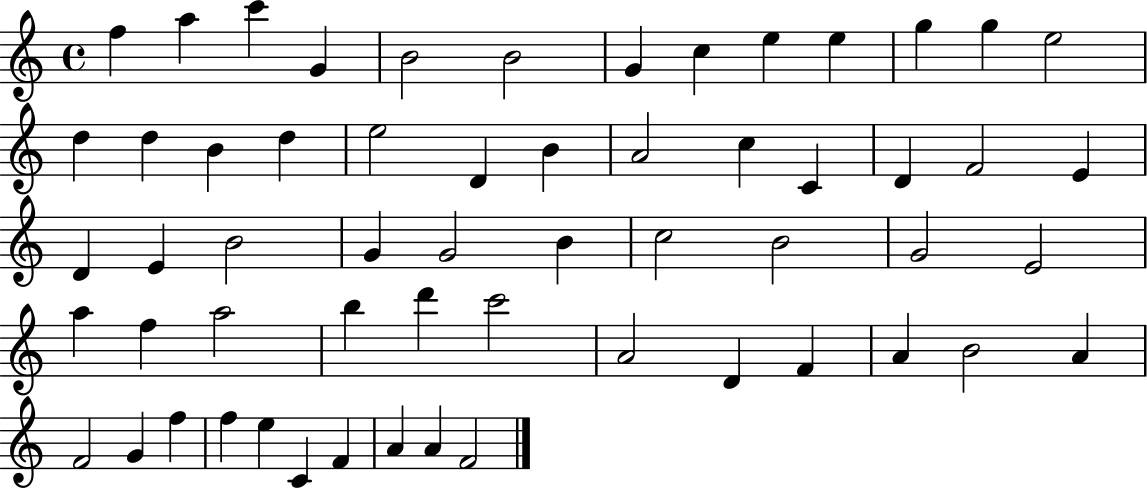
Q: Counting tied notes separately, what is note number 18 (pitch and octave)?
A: E5